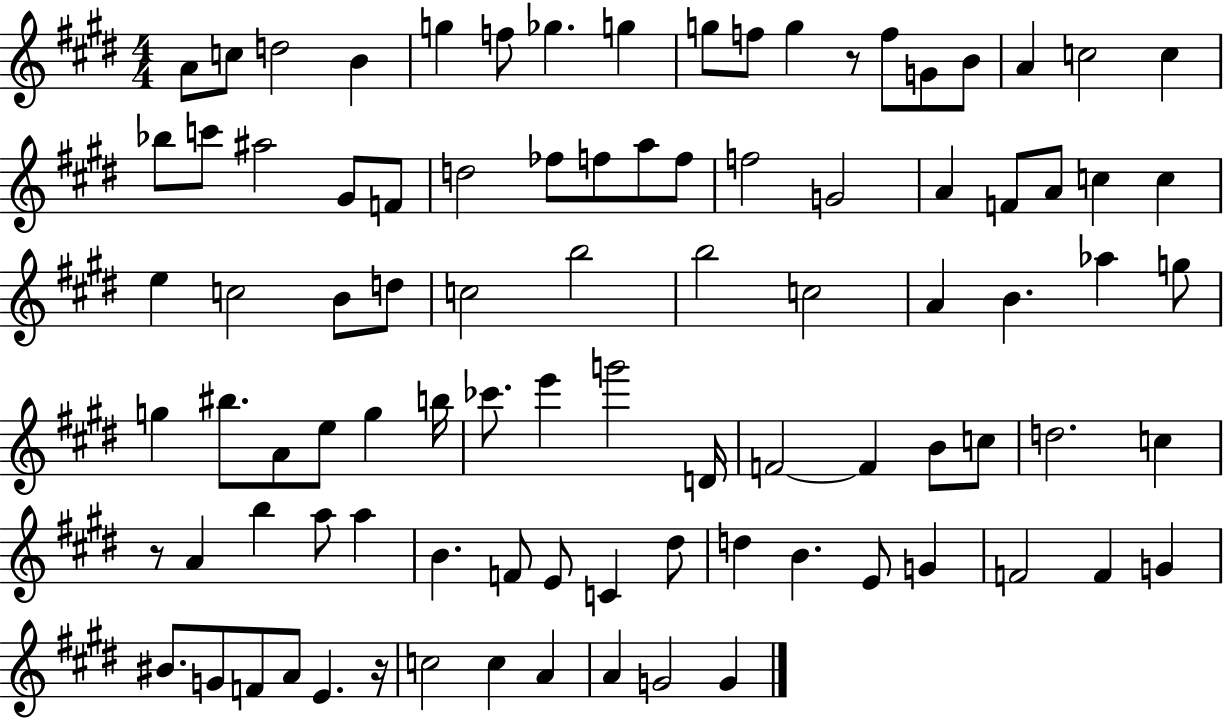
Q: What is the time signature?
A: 4/4